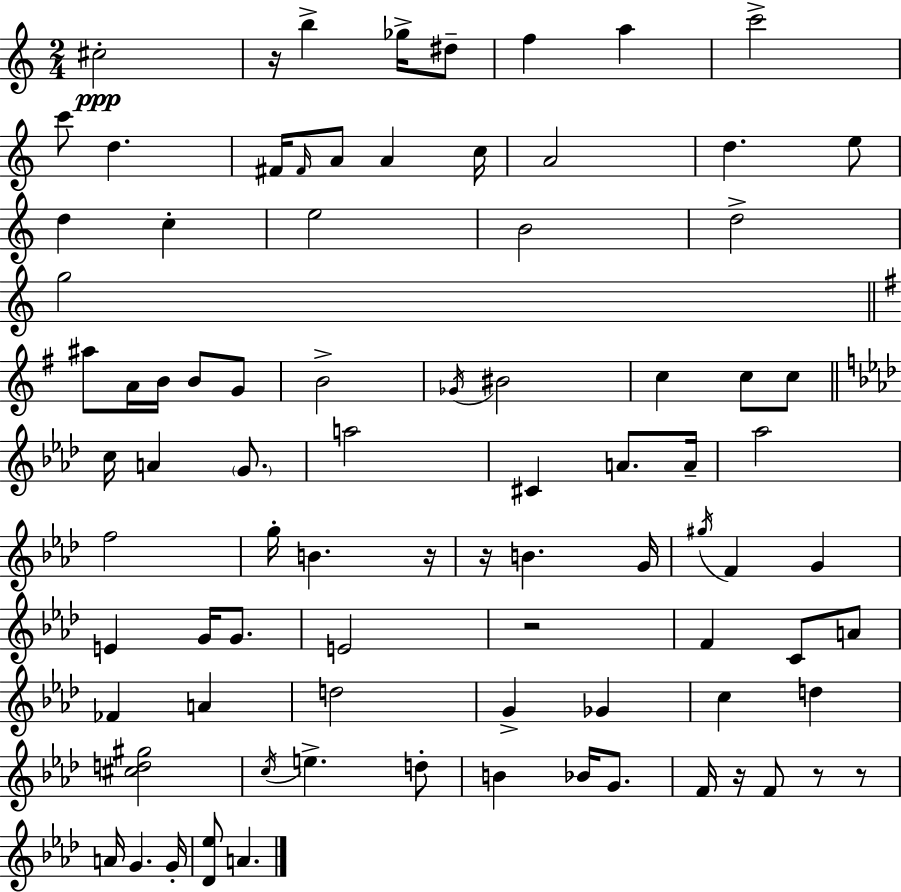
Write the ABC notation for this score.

X:1
T:
M:2/4
L:1/8
K:C
!ppp!.^c4 | z/2 !accent!b2 !accent!_g/2 !tenuto!^d | f2 a2 | !accent!c'4 |
c' d3 | ^F/2 {^F/2} A A2 c/2 | A4 | d3 e |
d2 .c2 | e4 | B4 | !accent!d4 |
g4 ||
K:G
^a =A/2 B/2 B G | !accent!B4 | {/_G/2} ^B4 | c2 c c ||
K:Ab
c/2 =A2 G3/2 | =a4 | ^C2 =A3/2 !tenuto!=A/2 | a4 |
f4 | .g/2 =B3 z/2 | z/2 =B3 G/2 | {/^g/2} F2 =G2 |
=E2 G/2 G3/2 | =E4 | z4 | F2 C =A |
_F2 =A2 | =d4 | !accent!G2 _G2 | c2 =d2 |
[^c=d^g]4 | {/c/2} !accent!=e3 .=d | =B2 _B/2 G3/2 | F/2 z/2 F z z |
=A/2 G3 .G/2 | [De] =A3 |]